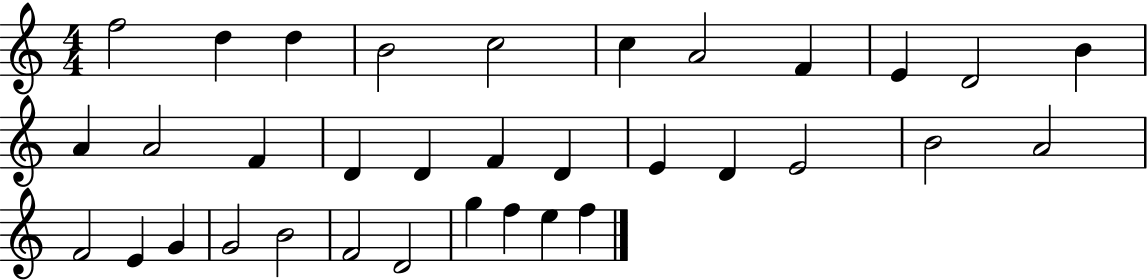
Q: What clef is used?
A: treble